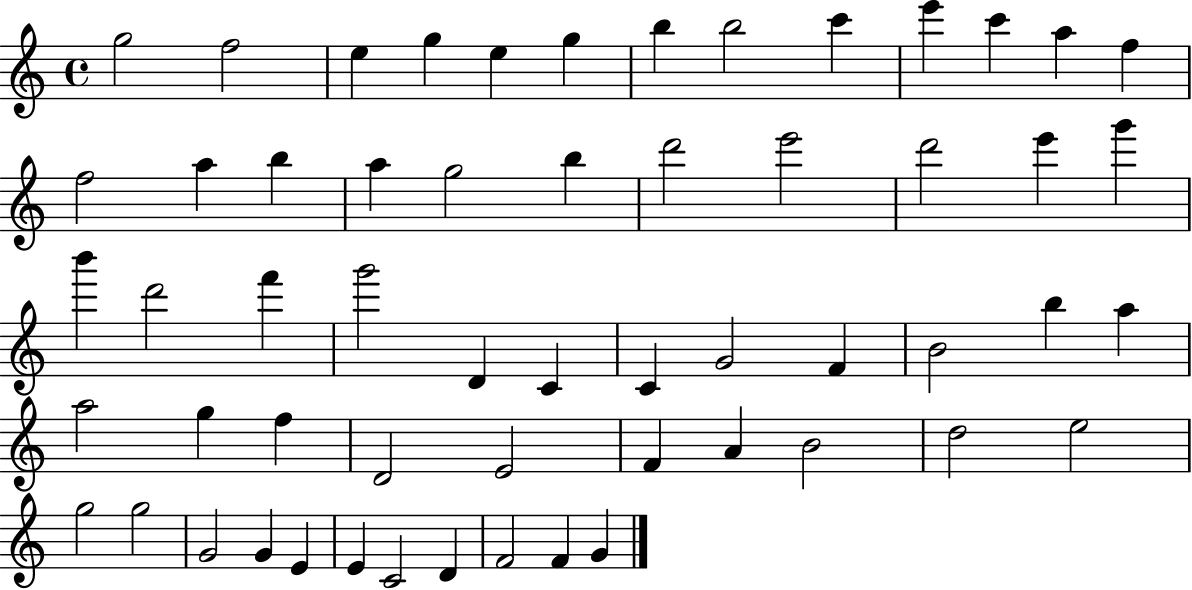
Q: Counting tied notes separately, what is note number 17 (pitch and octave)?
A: A5